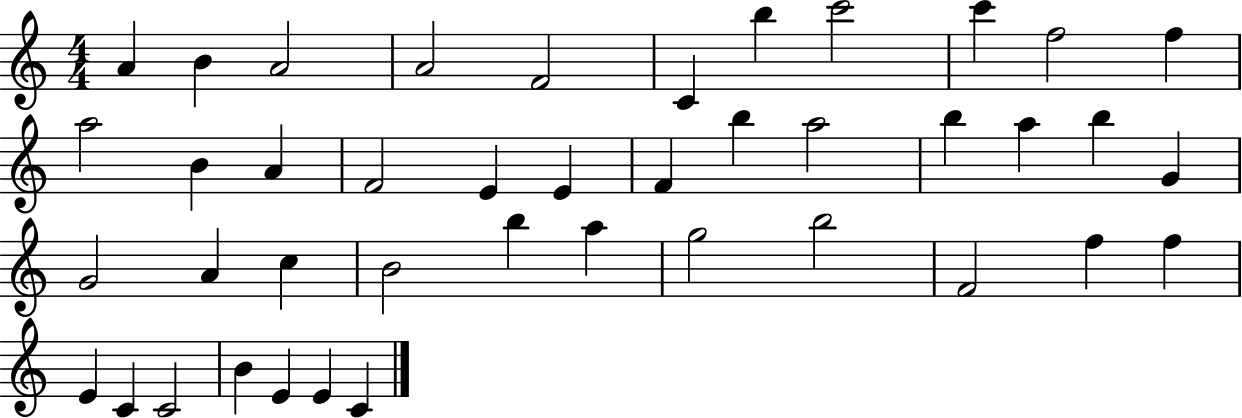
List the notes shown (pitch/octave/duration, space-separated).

A4/q B4/q A4/h A4/h F4/h C4/q B5/q C6/h C6/q F5/h F5/q A5/h B4/q A4/q F4/h E4/q E4/q F4/q B5/q A5/h B5/q A5/q B5/q G4/q G4/h A4/q C5/q B4/h B5/q A5/q G5/h B5/h F4/h F5/q F5/q E4/q C4/q C4/h B4/q E4/q E4/q C4/q